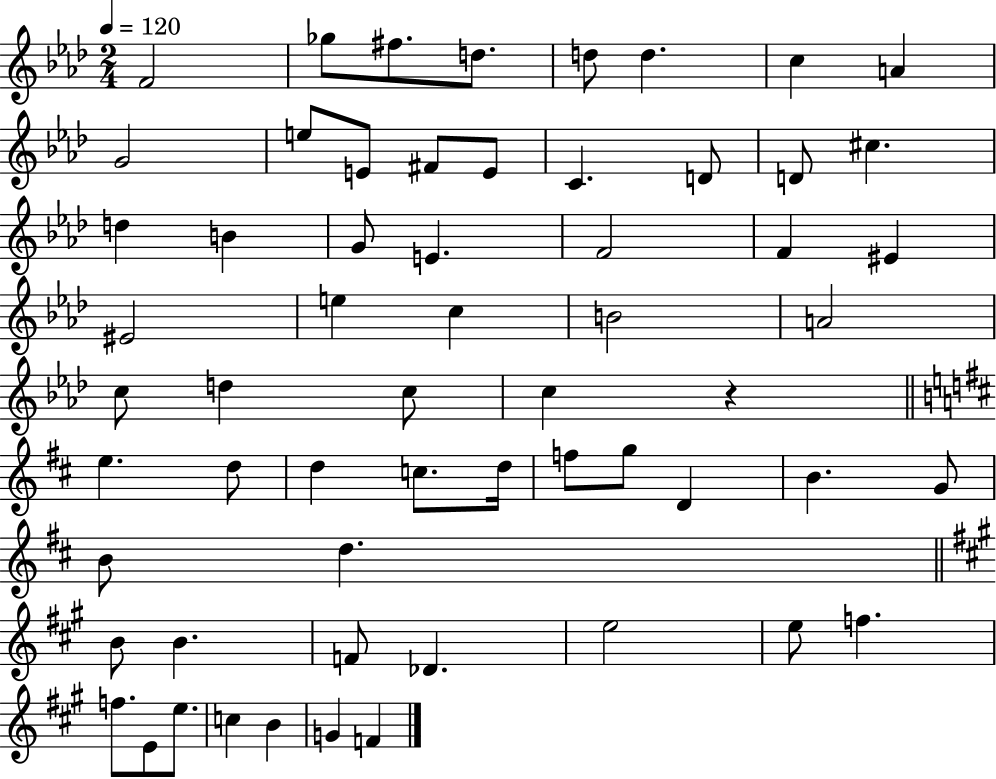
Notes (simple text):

F4/h Gb5/e F#5/e. D5/e. D5/e D5/q. C5/q A4/q G4/h E5/e E4/e F#4/e E4/e C4/q. D4/e D4/e C#5/q. D5/q B4/q G4/e E4/q. F4/h F4/q E#4/q E#4/h E5/q C5/q B4/h A4/h C5/e D5/q C5/e C5/q R/q E5/q. D5/e D5/q C5/e. D5/s F5/e G5/e D4/q B4/q. G4/e B4/e D5/q. B4/e B4/q. F4/e Db4/q. E5/h E5/e F5/q. F5/e. E4/e E5/e. C5/q B4/q G4/q F4/q